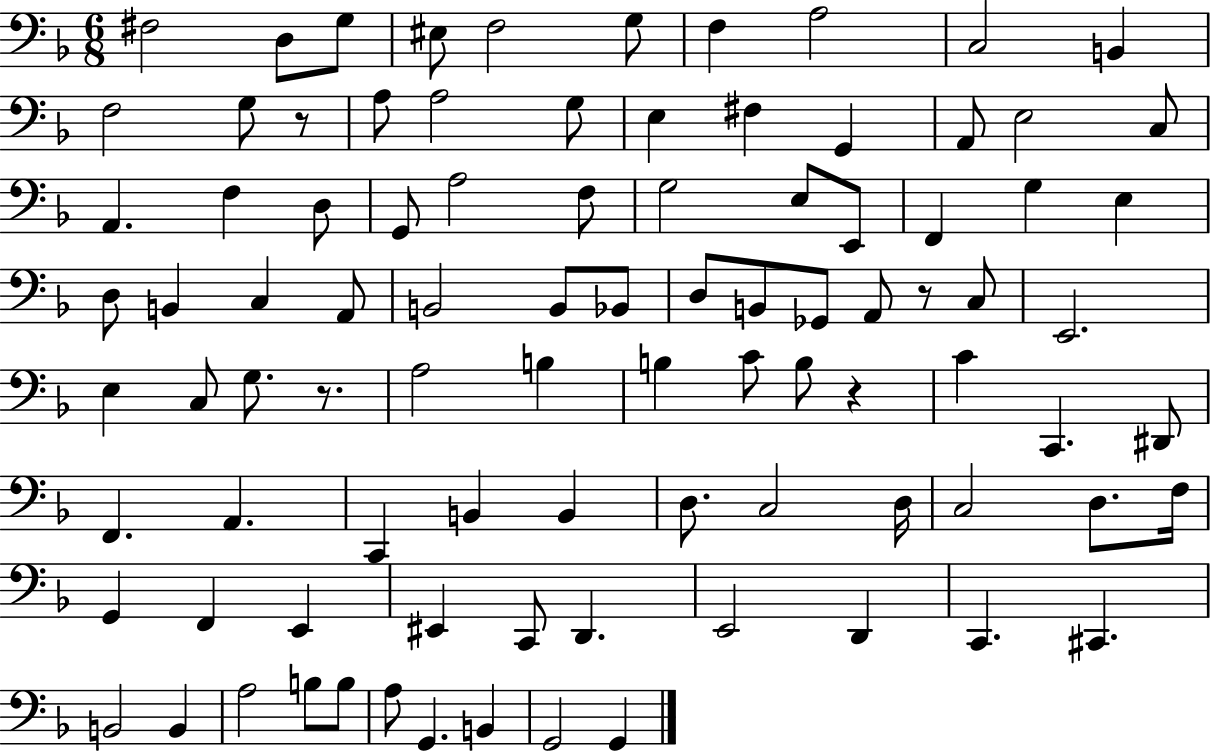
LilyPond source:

{
  \clef bass
  \numericTimeSignature
  \time 6/8
  \key f \major
  fis2 d8 g8 | eis8 f2 g8 | f4 a2 | c2 b,4 | \break f2 g8 r8 | a8 a2 g8 | e4 fis4 g,4 | a,8 e2 c8 | \break a,4. f4 d8 | g,8 a2 f8 | g2 e8 e,8 | f,4 g4 e4 | \break d8 b,4 c4 a,8 | b,2 b,8 bes,8 | d8 b,8 ges,8 a,8 r8 c8 | e,2. | \break e4 c8 g8. r8. | a2 b4 | b4 c'8 b8 r4 | c'4 c,4. dis,8 | \break f,4. a,4. | c,4 b,4 b,4 | d8. c2 d16 | c2 d8. f16 | \break g,4 f,4 e,4 | eis,4 c,8 d,4. | e,2 d,4 | c,4. cis,4. | \break b,2 b,4 | a2 b8 b8 | a8 g,4. b,4 | g,2 g,4 | \break \bar "|."
}